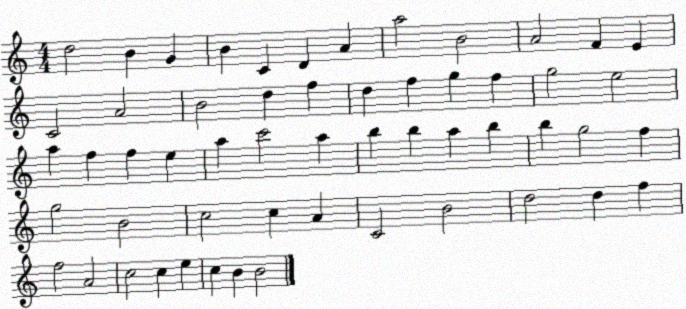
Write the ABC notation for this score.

X:1
T:
M:4/4
L:1/8
K:C
d4 B2 G2 | B2 C2 D2 A2 | a4 B4 | A4 F2 E2 |
C4 A4 | B4 d2 f2 | d2 f2 g2 f2 | g4 e4 |
a2 f2 f2 e2 | a2 c'4 a2 | b2 b2 a2 b2 | b2 g4 f2 |
g4 B4 | c4 c2 A2 | C4 B4 | d4 d2 f2 |
f4 A4 | c4 c2 e2 | c2 B2 B4 |]